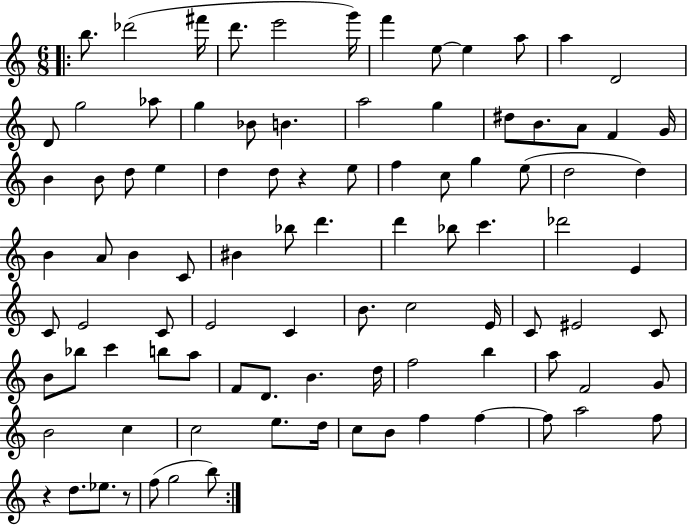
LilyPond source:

{
  \clef treble
  \numericTimeSignature
  \time 6/8
  \key c \major
  \repeat volta 2 { \bar ".|:" b''8. des'''2( fis'''16 | d'''8. e'''2 g'''16) | f'''4 e''8~ e''4 a''8 | a''4 d'2 | \break d'8 g''2 aes''8 | g''4 bes'8 b'4. | a''2 g''4 | dis''8 b'8. a'8 f'4 g'16 | \break b'4 b'8 d''8 e''4 | d''4 d''8 r4 e''8 | f''4 c''8 g''4 e''8( | d''2 d''4) | \break b'4 a'8 b'4 c'8 | bis'4 bes''8 d'''4. | d'''4 bes''8 c'''4. | des'''2 e'4 | \break c'8 e'2 c'8 | e'2 c'4 | b'8. c''2 e'16 | c'8 eis'2 c'8 | \break b'8 bes''8 c'''4 b''8 a''8 | f'8 d'8. b'4. d''16 | f''2 b''4 | a''8 f'2 g'8 | \break b'2 c''4 | c''2 e''8. d''16 | c''8 b'8 f''4 f''4~ | f''8 a''2 f''8 | \break r4 d''8. ees''8. r8 | f''8( g''2 b''8) | }
}